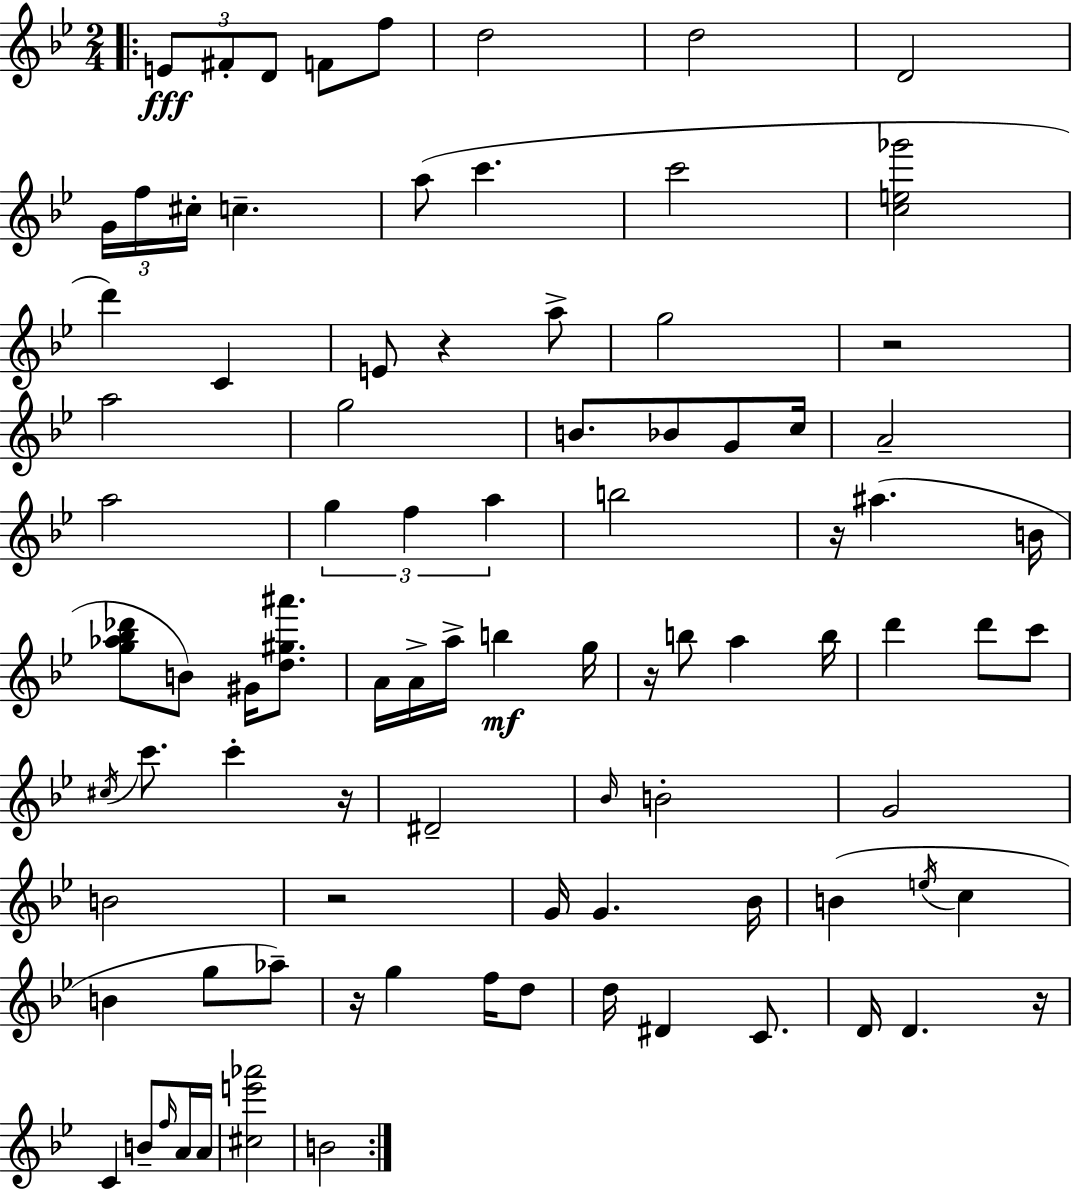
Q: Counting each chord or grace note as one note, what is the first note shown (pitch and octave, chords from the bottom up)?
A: E4